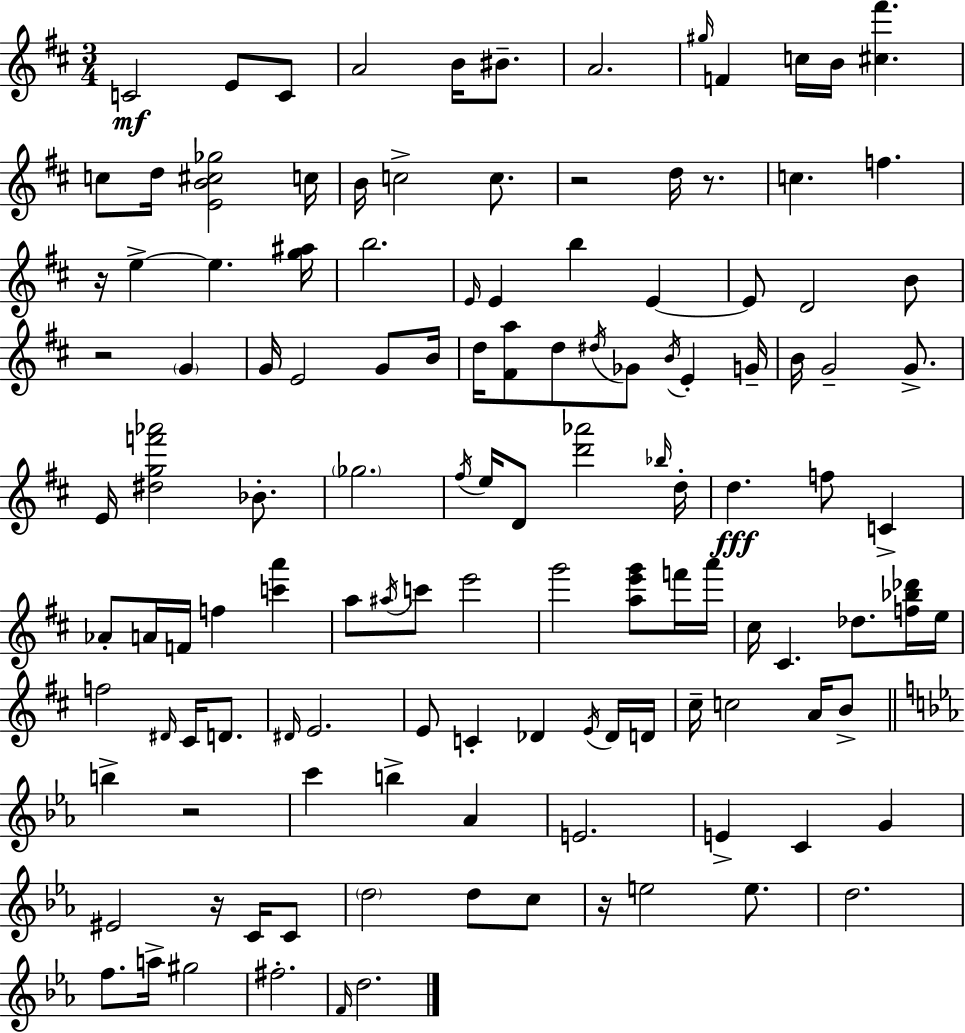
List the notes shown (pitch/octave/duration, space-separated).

C4/h E4/e C4/e A4/h B4/s B#4/e. A4/h. {G#5/s} F4/q C5/s B4/s [C#5,F#6]/q. C5/e D5/s [E4,B4,C#5,Gb5]/h C5/s B4/s C5/h C5/e. R/h D5/s R/e. C5/q. F5/q. R/s E5/q E5/q. [G5,A#5]/s B5/h. {E4/s} E4/q B5/q E4/q E4/e D4/h B4/e R/h G4/q G4/s E4/h G4/e B4/s D5/s [F#4,A5]/e D5/e {D#5/s} Gb4/e {B4/s} E4/q G4/s B4/s G4/h G4/e. E4/s [D#5,G5,F6,Ab6]/h Bb4/e. Gb5/h. {F#5/s} E5/s D4/e [D6,Ab6]/h {Bb5/s} D5/s D5/q. F5/e C4/q Ab4/e A4/s F4/s F5/q [C6,A6]/q A5/e {A#5/s} C6/e E6/h G6/h [A5,E6,G6]/e F6/s A6/s C#5/s C#4/q. Db5/e. [F5,Bb5,Db6]/s E5/s F5/h {D#4/s} C#4/s D4/e. {D#4/s} E4/h. E4/e C4/q Db4/q {E4/s} Db4/s D4/s C#5/s C5/h A4/s B4/e B5/q R/h C6/q B5/q Ab4/q E4/h. E4/q C4/q G4/q E#4/h R/s C4/s C4/e D5/h D5/e C5/e R/s E5/h E5/e. D5/h. F5/e. A5/s G#5/h F#5/h. {F4/s} D5/h.